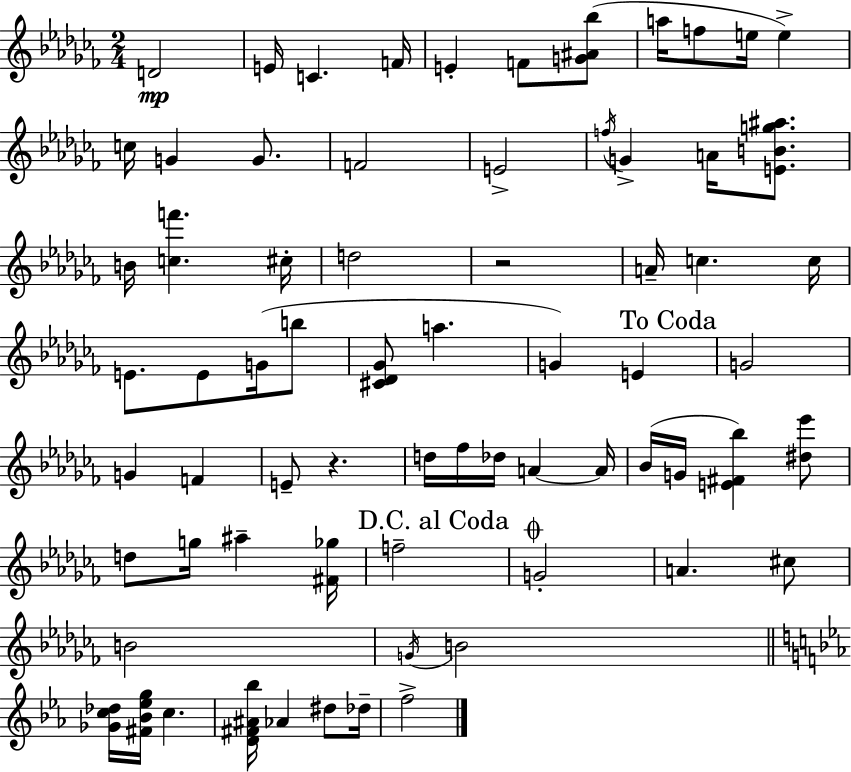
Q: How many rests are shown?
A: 2